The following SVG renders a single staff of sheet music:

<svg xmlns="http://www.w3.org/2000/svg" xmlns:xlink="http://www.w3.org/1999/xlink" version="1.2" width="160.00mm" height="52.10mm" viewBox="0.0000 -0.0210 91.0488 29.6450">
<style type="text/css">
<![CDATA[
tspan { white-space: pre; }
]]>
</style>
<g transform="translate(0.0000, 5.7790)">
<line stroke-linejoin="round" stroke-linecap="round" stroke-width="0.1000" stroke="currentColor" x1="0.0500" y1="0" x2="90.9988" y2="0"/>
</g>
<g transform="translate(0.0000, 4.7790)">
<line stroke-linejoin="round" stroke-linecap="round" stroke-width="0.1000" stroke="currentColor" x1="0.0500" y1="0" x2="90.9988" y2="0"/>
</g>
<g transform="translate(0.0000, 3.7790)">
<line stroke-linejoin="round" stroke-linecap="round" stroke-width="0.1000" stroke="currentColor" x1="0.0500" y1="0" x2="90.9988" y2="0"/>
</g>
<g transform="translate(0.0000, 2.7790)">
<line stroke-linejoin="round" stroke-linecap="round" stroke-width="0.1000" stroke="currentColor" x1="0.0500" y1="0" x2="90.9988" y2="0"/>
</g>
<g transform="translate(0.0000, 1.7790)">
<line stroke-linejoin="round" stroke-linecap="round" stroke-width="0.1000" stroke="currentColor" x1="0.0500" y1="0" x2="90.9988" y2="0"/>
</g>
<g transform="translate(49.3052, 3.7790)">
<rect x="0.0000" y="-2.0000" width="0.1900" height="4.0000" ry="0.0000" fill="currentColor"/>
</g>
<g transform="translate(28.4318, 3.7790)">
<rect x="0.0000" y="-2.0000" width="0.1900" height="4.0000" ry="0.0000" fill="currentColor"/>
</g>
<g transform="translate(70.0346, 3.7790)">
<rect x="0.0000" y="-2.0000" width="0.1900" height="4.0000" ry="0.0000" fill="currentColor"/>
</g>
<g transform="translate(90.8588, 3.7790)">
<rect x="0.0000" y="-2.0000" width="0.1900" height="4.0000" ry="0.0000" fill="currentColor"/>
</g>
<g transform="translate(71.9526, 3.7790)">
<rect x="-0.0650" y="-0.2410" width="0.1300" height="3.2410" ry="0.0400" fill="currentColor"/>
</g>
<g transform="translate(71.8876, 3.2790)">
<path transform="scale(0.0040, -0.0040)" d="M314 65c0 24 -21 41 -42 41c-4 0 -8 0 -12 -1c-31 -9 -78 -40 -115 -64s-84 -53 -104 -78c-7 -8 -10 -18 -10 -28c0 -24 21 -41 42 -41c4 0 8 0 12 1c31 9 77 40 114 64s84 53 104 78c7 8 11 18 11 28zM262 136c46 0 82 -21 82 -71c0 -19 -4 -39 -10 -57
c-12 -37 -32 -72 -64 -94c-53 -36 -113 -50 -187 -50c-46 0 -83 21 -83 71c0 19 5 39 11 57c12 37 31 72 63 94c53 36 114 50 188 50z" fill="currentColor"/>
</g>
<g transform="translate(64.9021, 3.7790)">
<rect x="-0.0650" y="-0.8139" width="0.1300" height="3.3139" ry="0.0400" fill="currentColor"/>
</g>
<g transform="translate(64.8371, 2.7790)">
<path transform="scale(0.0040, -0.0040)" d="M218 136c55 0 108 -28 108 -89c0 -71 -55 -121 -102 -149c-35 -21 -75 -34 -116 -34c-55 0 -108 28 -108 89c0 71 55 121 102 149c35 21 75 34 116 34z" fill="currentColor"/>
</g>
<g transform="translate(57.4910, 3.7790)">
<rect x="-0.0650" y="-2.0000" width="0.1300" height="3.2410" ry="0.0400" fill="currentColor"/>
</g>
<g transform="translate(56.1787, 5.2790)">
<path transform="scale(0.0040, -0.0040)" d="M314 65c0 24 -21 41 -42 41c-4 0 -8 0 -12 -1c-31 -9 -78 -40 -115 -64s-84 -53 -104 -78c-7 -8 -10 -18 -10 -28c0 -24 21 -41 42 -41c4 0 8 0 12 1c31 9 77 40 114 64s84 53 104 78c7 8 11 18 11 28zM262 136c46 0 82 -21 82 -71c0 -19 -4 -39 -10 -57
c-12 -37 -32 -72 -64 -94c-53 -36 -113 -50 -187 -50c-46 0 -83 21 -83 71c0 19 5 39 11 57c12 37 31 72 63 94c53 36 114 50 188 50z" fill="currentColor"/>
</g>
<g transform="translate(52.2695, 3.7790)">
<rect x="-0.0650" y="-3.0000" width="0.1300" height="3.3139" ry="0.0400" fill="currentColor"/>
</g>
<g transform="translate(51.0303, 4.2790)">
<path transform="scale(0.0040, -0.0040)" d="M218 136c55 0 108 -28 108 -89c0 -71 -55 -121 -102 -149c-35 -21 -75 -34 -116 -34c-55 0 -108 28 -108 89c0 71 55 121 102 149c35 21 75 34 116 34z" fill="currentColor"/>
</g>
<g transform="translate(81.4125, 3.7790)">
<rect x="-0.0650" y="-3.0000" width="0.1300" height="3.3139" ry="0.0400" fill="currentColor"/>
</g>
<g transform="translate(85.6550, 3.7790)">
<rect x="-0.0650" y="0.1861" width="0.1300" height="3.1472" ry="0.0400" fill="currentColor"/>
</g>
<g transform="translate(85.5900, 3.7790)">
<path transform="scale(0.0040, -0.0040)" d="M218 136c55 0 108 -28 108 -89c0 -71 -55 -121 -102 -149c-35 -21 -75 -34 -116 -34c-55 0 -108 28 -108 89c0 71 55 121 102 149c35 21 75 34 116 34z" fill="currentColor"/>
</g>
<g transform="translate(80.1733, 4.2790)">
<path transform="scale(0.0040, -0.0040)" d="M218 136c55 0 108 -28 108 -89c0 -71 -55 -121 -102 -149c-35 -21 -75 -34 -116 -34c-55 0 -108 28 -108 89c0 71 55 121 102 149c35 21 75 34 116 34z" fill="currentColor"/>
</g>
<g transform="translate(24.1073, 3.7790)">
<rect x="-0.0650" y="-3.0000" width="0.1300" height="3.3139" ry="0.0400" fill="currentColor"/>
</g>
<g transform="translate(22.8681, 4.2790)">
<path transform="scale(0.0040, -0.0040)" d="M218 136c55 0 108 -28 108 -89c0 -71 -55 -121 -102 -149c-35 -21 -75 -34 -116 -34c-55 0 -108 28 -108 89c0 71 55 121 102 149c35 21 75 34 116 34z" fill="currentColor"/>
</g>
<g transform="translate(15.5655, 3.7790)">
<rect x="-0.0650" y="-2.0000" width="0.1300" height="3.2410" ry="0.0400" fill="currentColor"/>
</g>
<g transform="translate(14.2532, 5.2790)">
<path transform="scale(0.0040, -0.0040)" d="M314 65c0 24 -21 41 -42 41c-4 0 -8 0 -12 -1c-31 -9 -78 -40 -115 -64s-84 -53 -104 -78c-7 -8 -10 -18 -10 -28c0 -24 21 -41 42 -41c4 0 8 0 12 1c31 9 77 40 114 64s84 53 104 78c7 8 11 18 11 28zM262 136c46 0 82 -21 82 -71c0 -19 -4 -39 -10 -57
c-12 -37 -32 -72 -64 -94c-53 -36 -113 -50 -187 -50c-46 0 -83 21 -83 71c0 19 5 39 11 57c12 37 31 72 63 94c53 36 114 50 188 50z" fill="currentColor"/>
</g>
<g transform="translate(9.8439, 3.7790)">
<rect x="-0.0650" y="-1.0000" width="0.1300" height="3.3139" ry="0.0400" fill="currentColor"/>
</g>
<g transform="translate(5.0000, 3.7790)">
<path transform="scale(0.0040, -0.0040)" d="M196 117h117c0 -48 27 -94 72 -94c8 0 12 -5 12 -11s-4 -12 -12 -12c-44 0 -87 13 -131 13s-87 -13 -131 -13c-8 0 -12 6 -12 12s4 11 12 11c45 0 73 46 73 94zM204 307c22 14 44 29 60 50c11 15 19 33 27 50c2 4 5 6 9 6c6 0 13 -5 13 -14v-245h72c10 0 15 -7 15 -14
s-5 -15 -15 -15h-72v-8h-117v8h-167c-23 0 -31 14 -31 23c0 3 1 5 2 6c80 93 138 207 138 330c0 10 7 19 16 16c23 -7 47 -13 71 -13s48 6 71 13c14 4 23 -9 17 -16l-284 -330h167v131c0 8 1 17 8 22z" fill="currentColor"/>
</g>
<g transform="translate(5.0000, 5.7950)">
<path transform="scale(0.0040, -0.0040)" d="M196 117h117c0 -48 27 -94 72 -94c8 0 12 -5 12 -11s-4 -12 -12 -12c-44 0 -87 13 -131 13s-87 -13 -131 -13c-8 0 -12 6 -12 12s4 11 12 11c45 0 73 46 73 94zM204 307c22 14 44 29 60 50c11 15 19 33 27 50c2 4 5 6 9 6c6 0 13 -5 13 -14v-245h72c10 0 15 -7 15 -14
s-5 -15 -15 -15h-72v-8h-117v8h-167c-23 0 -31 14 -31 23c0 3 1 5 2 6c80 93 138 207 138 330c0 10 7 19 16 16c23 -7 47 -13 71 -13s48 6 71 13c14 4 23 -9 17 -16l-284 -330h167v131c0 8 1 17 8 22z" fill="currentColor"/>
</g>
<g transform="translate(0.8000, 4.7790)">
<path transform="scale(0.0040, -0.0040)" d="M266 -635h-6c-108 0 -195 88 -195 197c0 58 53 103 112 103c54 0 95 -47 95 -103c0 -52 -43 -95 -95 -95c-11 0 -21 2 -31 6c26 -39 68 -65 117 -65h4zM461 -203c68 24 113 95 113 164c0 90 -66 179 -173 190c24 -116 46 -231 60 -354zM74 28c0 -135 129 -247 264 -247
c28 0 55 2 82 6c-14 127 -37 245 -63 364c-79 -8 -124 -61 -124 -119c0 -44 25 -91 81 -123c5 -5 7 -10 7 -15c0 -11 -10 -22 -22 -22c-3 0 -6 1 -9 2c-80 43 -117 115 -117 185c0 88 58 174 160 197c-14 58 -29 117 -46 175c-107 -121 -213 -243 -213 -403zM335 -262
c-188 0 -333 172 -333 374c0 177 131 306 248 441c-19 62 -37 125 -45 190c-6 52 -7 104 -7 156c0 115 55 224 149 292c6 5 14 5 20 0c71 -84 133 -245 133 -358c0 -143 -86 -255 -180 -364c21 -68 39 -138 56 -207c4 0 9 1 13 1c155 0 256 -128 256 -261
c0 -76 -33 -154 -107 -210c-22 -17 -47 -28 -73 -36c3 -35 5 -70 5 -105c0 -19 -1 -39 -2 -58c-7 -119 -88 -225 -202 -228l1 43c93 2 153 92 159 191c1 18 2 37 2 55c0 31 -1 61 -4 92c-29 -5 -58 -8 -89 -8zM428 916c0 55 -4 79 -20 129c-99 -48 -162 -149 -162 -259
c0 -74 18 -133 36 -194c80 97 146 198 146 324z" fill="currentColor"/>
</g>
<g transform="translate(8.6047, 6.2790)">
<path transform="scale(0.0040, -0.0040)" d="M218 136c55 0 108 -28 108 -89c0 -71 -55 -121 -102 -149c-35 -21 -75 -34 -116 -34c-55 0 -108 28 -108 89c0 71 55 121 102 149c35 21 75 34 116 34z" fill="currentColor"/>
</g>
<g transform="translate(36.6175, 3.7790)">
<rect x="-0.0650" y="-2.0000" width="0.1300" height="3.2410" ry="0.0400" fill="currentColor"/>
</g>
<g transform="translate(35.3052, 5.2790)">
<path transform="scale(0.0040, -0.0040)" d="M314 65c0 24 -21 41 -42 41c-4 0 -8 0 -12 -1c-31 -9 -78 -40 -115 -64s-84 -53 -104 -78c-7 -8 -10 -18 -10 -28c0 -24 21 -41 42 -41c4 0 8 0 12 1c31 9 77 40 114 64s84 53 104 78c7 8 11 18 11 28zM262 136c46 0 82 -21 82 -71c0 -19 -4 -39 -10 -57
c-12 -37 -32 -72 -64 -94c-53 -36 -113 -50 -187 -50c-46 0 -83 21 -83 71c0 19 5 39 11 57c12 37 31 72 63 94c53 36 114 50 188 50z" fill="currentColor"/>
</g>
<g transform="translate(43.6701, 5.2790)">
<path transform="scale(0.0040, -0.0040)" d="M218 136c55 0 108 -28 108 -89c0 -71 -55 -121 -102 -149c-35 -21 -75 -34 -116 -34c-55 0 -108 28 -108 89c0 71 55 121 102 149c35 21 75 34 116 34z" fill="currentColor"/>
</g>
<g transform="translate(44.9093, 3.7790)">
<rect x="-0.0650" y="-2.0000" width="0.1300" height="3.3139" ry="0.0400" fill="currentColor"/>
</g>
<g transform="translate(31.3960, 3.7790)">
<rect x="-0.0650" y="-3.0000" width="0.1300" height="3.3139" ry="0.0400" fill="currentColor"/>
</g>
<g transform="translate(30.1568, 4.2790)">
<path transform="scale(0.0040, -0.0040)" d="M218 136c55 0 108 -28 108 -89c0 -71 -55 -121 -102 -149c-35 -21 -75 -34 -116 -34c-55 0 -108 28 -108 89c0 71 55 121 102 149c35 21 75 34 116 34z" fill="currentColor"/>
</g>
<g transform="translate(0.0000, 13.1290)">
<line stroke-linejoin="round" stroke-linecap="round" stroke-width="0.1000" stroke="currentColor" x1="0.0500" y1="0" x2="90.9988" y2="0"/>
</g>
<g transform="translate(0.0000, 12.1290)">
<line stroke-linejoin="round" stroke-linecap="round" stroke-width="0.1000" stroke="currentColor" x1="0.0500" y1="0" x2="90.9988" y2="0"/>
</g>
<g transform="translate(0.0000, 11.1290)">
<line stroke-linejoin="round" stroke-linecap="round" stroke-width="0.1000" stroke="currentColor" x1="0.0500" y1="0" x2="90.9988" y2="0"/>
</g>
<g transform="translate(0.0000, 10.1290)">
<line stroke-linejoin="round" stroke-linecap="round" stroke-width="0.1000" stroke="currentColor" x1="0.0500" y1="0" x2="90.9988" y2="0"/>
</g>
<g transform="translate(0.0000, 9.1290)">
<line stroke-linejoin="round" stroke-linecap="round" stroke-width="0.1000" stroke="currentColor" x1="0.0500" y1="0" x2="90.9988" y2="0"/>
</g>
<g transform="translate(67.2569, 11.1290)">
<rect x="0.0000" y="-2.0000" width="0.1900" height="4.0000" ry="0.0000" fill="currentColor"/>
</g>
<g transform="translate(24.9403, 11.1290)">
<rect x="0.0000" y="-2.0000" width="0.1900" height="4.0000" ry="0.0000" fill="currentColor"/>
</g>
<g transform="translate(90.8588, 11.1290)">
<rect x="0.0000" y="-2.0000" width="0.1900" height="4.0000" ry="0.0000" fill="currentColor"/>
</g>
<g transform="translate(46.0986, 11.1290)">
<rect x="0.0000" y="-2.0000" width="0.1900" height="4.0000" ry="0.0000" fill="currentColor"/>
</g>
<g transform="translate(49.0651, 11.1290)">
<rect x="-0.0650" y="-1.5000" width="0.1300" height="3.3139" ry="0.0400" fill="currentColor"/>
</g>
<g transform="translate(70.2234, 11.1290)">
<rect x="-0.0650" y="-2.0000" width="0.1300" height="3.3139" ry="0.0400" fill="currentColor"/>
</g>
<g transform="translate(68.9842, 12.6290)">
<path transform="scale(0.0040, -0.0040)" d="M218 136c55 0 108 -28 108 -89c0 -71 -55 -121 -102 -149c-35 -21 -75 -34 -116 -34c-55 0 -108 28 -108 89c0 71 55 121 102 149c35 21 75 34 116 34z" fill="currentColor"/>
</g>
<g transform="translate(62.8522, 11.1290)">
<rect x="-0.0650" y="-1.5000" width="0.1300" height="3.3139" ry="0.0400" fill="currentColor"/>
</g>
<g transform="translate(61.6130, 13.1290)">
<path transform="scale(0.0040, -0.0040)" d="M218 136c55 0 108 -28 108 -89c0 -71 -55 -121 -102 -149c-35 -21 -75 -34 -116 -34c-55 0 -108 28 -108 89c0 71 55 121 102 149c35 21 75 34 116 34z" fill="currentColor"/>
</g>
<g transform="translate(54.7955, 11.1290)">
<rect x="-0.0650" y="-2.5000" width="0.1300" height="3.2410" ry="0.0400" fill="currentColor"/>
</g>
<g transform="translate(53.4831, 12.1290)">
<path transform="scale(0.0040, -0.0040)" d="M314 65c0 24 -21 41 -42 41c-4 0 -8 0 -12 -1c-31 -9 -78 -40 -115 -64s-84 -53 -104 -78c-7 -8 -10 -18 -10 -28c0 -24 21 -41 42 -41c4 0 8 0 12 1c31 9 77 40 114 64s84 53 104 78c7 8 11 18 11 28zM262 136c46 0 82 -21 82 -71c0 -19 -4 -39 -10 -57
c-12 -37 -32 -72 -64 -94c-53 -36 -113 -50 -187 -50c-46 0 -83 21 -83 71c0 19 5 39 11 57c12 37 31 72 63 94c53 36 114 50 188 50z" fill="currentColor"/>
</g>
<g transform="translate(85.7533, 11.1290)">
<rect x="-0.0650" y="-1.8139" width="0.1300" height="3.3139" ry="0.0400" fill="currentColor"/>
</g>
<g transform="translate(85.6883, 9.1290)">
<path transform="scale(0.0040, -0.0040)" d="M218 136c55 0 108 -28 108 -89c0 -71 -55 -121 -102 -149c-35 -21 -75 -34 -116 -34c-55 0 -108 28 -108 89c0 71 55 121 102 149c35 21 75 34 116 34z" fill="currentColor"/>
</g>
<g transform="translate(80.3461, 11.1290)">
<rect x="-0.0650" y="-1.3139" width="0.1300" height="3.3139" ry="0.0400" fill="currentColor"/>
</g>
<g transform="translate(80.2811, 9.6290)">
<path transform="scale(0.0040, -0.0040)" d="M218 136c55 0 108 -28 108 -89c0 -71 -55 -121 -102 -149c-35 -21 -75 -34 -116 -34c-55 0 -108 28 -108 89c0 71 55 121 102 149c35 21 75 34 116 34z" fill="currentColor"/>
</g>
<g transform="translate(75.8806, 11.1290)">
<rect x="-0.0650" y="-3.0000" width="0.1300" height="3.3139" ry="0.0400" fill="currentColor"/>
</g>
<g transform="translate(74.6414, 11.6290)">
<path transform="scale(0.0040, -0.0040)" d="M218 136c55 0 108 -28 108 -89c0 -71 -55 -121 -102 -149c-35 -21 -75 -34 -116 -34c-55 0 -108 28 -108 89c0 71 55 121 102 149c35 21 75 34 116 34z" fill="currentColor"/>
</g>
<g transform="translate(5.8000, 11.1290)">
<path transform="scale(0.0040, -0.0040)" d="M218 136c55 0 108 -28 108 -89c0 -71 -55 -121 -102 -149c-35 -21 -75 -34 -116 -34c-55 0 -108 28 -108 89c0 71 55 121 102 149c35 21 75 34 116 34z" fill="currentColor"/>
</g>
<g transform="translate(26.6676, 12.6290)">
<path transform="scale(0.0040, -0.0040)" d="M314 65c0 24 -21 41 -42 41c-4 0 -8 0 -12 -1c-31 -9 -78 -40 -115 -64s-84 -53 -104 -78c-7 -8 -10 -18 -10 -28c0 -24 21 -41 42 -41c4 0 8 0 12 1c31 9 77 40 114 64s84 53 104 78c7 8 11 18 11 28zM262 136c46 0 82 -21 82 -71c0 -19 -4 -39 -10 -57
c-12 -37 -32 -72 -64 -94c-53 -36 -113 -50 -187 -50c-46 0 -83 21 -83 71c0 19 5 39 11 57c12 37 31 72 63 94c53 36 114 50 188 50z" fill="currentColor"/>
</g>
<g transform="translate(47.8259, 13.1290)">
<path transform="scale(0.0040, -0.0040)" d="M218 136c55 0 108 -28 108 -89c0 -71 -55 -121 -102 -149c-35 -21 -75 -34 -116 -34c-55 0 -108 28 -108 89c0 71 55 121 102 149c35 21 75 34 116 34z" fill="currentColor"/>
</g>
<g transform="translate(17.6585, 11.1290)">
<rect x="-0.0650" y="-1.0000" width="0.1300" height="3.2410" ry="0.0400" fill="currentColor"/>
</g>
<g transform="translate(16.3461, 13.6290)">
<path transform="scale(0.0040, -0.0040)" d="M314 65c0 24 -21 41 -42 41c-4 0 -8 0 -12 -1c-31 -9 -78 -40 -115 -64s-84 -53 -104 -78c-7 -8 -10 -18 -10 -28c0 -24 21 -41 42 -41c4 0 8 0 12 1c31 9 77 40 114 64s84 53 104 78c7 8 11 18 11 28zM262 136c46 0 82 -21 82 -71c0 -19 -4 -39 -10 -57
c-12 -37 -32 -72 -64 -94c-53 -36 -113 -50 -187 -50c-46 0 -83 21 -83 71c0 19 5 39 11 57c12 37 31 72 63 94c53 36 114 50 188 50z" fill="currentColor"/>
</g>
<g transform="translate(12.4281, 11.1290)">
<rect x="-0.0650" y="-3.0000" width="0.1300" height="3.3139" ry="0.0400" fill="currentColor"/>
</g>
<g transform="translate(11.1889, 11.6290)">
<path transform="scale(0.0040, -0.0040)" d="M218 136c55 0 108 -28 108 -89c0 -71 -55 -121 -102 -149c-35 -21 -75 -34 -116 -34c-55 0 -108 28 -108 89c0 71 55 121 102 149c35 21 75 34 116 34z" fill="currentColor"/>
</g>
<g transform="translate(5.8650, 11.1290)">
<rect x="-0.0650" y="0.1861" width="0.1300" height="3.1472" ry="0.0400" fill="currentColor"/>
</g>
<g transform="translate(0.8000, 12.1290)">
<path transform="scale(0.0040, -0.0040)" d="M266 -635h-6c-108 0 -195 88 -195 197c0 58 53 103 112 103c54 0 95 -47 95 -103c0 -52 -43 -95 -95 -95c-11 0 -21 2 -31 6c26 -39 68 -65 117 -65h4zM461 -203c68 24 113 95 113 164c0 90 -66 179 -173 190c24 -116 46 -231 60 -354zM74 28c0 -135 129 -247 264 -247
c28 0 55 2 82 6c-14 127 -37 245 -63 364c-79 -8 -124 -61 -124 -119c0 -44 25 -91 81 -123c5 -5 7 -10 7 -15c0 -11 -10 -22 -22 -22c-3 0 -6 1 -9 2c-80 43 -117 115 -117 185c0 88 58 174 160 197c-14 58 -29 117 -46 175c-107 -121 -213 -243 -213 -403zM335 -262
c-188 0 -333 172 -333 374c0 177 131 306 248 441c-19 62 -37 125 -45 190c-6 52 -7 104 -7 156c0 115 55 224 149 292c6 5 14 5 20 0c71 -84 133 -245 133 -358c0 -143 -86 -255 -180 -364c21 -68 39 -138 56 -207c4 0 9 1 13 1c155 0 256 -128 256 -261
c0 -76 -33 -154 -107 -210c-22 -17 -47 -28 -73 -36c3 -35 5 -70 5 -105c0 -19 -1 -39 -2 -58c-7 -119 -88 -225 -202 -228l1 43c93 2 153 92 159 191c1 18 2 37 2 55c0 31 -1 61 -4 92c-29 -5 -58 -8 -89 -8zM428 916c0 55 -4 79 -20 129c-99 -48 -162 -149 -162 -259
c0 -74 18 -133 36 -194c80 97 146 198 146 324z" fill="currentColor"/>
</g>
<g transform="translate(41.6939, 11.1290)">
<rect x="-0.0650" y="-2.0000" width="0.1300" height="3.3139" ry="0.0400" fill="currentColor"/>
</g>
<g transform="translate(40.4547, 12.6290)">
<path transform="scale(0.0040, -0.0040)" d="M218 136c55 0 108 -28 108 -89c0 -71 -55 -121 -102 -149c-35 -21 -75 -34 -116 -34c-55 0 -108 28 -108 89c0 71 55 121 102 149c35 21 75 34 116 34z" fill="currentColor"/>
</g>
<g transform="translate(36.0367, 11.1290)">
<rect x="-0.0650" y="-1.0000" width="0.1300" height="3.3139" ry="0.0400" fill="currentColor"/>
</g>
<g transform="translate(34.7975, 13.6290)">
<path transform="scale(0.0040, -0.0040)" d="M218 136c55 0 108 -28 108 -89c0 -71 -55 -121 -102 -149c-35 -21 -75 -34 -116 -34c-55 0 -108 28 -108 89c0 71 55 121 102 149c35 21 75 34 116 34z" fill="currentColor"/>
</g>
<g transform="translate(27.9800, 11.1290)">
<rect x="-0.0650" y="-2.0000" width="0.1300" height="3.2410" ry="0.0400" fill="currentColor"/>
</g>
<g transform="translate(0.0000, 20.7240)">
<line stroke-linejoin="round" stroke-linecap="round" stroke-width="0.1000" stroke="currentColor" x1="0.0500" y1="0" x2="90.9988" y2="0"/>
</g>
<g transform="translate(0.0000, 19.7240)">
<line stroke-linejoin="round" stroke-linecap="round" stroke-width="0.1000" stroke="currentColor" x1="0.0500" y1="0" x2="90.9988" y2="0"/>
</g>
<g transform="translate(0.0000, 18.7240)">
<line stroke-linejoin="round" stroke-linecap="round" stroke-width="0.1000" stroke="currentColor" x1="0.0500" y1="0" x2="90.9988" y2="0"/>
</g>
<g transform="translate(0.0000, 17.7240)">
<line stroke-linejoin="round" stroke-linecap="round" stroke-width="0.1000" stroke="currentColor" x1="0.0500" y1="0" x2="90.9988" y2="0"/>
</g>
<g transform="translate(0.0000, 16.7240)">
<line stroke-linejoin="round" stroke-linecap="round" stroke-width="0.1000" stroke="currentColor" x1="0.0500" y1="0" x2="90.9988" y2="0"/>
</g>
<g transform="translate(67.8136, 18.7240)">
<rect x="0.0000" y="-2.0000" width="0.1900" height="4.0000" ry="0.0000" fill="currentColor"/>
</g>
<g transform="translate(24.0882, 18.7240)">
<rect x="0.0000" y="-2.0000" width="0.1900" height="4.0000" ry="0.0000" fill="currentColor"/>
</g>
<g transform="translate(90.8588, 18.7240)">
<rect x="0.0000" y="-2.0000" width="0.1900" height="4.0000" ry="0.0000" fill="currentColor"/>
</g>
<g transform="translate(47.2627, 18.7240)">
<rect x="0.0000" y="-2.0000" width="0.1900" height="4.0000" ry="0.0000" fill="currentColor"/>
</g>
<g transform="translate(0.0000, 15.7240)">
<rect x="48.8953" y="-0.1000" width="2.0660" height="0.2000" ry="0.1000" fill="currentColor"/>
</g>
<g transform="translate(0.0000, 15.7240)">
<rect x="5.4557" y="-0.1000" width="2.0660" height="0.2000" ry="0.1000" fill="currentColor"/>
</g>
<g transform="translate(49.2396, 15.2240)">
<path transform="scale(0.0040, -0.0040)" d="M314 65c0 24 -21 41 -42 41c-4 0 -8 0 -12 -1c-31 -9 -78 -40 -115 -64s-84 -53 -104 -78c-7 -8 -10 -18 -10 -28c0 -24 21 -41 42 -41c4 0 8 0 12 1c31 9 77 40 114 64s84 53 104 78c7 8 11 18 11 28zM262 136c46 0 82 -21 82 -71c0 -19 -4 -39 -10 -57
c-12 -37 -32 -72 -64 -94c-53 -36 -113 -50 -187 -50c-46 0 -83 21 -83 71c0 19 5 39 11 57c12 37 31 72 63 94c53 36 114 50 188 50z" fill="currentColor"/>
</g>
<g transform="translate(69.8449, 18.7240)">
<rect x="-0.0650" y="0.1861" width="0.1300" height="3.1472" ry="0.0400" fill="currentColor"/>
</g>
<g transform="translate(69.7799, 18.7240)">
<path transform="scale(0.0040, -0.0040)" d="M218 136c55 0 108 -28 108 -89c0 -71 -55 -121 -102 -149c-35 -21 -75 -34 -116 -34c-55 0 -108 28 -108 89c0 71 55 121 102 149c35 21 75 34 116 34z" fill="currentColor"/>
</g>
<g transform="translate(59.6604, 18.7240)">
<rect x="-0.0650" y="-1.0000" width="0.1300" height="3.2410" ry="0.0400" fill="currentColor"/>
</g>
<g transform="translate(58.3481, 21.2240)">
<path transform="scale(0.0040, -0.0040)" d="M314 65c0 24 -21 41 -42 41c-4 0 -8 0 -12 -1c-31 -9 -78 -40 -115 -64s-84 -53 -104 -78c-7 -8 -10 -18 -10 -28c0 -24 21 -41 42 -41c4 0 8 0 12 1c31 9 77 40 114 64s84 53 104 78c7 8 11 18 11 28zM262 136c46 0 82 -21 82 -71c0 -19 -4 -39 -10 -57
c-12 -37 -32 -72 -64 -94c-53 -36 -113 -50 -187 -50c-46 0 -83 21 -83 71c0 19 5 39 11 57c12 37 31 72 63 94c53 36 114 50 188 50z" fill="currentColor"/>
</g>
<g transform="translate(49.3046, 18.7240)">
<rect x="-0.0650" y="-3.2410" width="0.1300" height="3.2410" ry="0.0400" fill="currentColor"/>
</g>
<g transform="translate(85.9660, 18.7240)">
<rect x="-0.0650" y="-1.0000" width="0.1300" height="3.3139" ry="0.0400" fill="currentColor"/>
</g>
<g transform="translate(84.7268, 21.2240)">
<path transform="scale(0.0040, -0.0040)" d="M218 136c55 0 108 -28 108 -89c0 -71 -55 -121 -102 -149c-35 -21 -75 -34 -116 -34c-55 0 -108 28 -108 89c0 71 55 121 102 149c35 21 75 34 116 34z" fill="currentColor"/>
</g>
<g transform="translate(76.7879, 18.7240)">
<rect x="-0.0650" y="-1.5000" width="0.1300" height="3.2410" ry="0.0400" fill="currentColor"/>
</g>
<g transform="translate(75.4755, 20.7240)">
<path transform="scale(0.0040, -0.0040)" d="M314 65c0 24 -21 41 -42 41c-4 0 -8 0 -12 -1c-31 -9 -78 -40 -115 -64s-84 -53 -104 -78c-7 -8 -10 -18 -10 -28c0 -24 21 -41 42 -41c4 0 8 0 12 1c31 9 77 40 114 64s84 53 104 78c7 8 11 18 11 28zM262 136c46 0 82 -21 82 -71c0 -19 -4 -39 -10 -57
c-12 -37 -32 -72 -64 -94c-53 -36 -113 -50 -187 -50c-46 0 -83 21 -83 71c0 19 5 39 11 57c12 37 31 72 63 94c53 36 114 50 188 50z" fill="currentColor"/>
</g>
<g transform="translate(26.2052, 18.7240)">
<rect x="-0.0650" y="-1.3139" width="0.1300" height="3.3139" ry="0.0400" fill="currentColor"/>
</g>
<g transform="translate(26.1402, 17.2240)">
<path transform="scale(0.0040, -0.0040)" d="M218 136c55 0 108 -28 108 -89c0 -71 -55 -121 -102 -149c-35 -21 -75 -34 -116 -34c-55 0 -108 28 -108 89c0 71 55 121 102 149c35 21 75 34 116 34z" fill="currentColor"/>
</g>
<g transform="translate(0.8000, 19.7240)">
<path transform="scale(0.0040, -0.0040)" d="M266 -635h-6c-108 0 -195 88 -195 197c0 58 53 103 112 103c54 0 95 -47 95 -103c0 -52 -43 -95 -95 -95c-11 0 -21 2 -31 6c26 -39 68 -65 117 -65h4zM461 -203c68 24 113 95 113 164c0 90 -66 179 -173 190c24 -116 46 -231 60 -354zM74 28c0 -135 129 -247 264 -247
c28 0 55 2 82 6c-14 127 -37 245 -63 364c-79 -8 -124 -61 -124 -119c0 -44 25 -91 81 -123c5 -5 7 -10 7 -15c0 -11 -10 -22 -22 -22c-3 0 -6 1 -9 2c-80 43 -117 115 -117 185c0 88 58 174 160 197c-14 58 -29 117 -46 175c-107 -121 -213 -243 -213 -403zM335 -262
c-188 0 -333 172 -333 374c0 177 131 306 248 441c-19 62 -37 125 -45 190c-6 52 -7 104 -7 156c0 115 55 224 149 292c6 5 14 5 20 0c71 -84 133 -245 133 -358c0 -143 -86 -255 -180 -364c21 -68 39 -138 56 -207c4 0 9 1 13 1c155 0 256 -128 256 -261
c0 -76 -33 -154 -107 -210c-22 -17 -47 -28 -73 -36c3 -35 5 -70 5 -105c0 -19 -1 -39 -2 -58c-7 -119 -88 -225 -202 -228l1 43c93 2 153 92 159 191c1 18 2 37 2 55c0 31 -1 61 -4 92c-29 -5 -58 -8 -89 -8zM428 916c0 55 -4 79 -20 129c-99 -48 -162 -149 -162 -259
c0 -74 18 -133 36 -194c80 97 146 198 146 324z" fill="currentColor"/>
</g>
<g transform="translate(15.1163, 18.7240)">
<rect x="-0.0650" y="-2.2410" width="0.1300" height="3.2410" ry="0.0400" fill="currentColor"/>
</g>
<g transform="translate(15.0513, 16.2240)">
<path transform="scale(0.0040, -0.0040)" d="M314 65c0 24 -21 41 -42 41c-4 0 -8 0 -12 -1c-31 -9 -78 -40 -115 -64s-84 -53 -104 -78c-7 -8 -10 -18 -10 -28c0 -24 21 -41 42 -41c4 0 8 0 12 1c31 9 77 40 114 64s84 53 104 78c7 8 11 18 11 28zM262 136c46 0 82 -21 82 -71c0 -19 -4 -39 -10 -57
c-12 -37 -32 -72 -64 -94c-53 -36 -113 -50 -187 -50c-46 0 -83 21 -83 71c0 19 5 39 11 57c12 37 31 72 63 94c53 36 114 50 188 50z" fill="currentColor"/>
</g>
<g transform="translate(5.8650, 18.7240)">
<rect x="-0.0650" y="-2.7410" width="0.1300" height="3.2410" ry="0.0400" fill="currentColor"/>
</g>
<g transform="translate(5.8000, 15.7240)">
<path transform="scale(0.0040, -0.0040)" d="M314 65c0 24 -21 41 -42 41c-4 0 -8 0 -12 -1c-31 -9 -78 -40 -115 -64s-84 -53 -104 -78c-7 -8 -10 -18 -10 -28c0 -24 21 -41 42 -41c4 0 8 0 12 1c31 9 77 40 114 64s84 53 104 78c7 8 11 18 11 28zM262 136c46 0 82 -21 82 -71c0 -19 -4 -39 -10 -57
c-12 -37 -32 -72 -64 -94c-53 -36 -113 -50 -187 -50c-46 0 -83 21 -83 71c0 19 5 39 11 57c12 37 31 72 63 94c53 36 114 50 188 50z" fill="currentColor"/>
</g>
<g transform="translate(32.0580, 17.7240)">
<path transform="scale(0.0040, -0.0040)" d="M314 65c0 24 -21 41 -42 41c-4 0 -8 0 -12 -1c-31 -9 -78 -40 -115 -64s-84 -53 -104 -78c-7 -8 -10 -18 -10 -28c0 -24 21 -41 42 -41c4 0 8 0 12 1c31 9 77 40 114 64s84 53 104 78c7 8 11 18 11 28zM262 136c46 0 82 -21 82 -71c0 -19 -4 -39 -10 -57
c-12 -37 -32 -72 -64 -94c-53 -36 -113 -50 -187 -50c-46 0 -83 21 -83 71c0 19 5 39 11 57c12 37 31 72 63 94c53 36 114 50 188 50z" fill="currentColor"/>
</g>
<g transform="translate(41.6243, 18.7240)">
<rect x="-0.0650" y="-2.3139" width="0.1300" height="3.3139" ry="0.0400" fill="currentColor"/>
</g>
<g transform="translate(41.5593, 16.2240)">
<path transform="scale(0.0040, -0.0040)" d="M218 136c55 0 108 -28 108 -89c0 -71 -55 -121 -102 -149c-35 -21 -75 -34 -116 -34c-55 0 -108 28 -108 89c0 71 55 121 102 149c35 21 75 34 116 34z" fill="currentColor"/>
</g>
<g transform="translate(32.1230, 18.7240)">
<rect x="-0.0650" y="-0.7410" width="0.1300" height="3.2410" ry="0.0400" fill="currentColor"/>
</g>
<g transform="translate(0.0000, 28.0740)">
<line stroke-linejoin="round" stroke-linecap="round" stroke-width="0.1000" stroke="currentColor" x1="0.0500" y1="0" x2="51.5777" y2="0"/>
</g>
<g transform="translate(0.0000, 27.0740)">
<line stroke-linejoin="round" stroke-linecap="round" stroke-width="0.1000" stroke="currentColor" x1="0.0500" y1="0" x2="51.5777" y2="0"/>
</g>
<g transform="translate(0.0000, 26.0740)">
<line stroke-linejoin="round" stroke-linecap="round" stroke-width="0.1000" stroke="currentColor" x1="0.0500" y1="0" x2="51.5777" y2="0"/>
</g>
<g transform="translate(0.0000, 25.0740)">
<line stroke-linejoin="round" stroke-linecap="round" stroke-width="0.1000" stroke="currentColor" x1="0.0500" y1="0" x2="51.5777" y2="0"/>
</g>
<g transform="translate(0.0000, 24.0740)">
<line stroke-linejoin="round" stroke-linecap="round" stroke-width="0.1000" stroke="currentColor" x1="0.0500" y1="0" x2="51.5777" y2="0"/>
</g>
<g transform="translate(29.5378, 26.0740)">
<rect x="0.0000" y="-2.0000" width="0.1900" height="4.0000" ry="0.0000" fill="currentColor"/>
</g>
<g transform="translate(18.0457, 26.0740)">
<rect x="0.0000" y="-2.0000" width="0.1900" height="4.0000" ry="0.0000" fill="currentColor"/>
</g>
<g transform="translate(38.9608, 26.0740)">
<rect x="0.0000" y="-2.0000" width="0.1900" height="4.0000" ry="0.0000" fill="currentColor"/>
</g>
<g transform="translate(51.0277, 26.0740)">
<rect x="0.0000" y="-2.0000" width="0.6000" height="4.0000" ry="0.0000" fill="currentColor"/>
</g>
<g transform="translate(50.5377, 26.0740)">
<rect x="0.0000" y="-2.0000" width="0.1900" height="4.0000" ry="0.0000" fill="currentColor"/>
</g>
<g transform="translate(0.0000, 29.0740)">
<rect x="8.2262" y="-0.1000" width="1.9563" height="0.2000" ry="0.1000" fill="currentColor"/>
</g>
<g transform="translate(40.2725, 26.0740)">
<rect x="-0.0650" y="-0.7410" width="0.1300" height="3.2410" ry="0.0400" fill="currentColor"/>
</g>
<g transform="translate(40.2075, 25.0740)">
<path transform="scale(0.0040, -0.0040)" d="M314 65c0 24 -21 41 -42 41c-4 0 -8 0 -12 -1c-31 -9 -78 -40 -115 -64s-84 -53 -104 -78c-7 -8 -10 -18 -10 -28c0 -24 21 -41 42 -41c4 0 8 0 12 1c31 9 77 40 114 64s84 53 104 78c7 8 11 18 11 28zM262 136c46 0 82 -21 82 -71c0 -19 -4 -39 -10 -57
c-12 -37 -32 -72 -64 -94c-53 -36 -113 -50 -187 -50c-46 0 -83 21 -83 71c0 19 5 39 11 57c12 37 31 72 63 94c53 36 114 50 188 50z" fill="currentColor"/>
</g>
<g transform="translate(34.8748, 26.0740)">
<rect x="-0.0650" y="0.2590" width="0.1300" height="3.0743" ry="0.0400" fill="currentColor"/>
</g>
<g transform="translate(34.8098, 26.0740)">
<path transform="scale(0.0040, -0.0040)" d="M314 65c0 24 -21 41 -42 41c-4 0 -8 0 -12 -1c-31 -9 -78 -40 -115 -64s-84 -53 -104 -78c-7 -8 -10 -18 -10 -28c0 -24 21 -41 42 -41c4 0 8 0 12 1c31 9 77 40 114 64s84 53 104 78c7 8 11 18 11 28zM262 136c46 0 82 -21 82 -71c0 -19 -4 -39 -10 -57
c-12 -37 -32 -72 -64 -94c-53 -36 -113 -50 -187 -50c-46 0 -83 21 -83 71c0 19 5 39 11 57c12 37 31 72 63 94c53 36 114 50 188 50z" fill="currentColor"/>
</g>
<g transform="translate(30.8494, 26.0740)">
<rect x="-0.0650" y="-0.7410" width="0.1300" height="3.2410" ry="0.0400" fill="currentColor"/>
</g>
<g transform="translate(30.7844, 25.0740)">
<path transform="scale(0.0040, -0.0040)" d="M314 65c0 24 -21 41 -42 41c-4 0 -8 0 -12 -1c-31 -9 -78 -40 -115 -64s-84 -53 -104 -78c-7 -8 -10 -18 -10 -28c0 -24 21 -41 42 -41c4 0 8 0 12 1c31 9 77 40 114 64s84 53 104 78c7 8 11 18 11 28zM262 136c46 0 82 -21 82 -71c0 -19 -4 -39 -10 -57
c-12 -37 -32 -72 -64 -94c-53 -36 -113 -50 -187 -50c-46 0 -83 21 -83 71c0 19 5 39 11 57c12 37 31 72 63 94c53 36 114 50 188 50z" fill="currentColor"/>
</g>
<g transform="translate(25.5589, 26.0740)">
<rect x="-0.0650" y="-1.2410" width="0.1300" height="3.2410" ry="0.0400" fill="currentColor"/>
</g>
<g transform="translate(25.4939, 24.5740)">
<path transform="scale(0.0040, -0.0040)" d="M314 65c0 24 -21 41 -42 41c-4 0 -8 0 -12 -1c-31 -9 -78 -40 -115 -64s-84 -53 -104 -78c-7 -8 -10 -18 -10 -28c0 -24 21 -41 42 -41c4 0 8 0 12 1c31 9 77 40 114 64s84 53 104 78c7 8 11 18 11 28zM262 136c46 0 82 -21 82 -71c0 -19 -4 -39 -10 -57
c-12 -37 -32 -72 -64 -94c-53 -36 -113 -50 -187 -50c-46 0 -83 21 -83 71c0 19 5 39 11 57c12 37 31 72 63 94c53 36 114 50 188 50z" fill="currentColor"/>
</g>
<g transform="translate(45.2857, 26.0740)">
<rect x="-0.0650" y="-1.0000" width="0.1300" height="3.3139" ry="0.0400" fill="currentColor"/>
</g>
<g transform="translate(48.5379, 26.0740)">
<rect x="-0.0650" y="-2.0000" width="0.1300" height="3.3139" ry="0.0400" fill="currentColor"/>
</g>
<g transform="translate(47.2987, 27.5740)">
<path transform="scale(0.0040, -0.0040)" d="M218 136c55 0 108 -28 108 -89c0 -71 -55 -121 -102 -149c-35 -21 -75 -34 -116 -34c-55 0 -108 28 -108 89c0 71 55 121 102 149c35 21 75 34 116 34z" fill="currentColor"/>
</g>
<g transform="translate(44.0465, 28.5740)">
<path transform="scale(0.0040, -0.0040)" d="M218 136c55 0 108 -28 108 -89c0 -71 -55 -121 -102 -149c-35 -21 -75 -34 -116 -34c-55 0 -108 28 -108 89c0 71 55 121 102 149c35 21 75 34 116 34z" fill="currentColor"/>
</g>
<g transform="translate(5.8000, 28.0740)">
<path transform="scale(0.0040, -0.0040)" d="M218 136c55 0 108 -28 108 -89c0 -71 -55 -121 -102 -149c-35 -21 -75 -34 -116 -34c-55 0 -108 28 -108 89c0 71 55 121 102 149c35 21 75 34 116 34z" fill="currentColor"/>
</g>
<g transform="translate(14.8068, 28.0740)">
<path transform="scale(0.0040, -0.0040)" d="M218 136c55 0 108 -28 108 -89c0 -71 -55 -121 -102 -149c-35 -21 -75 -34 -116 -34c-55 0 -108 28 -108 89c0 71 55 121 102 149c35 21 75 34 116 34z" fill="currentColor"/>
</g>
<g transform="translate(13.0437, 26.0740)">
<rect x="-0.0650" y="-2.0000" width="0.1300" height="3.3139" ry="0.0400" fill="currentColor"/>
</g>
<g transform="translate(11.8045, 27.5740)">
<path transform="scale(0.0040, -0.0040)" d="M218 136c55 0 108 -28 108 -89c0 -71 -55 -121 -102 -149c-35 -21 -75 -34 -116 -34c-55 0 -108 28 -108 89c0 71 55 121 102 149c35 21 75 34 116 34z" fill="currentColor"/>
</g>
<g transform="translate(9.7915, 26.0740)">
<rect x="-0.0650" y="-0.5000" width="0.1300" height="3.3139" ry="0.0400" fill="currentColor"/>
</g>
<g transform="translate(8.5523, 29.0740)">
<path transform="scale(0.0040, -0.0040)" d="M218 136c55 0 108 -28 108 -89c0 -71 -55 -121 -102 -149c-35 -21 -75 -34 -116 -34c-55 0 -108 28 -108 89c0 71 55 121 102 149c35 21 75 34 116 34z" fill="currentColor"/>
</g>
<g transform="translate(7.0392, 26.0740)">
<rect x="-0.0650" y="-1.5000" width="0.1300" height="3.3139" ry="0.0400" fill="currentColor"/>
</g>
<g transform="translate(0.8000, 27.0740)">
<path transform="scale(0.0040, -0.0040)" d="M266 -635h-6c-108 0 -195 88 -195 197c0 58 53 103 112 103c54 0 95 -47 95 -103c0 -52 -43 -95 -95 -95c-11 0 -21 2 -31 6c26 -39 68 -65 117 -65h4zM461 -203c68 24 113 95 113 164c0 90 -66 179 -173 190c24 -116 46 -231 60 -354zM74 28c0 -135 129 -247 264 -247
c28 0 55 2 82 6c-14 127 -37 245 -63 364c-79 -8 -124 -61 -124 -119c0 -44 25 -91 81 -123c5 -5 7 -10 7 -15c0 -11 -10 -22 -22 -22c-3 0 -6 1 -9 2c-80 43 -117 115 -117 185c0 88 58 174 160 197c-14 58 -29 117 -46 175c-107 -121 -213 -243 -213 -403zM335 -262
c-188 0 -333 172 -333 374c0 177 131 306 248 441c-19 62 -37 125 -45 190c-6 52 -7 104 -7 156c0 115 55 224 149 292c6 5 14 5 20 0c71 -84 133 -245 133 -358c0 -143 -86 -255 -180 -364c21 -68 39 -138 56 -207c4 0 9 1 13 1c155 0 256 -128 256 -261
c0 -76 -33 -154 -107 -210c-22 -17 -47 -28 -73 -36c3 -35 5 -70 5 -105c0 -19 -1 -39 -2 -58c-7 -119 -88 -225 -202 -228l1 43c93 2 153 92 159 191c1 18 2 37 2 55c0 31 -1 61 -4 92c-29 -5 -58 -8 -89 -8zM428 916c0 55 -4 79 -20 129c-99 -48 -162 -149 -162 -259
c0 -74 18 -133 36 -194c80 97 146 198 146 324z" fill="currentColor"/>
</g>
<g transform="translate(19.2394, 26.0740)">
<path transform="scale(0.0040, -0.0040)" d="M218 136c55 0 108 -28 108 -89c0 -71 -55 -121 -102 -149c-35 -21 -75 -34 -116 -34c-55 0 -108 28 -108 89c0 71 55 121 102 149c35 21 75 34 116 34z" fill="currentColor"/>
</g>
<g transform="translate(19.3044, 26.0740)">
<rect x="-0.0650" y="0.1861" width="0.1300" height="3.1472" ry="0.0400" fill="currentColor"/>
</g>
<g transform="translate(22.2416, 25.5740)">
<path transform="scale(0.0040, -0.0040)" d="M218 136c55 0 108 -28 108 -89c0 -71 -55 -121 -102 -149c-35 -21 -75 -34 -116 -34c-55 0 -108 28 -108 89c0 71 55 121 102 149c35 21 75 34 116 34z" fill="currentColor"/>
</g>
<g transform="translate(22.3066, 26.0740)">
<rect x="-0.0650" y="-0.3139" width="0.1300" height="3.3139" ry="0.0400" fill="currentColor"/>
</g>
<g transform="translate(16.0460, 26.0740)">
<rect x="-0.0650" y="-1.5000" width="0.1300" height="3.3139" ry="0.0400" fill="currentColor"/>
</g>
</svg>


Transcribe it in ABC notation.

X:1
T:
M:4/4
L:1/8
K:C
D2 F4 A2 | A2 F4 F2 | A2 F4 d2 | c4 A2 B2 |
B2 A2 D4 | F4 D2 F2 | E2 G4 E2 | F2 A2 e2 f2 |
a4 g4 | e2 d4 g2 | b4 D4 | B2 E4 D2 |
E2 C2 F2 E2 | B2 c2 e4 | d4 B4 | d4 D2 F2 |]